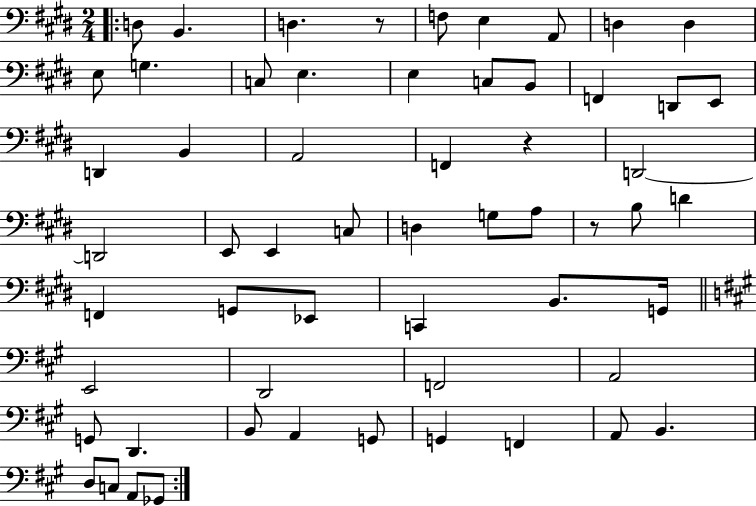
{
  \clef bass
  \numericTimeSignature
  \time 2/4
  \key e \major
  \repeat volta 2 { \bar ".|:" d8 b,4. | d4. r8 | f8 e4 a,8 | d4 d4 | \break e8 g4. | c8 e4. | e4 c8 b,8 | f,4 d,8 e,8 | \break d,4 b,4 | a,2 | f,4 r4 | d,2~ | \break d,2 | e,8 e,4 c8 | d4 g8 a8 | r8 b8 d'4 | \break f,4 g,8 ees,8 | c,4 b,8. g,16 | \bar "||" \break \key a \major e,2 | d,2 | f,2 | a,2 | \break g,8 d,4. | b,8 a,4 g,8 | g,4 f,4 | a,8 b,4. | \break d8 c8 a,8 ges,8 | }
}